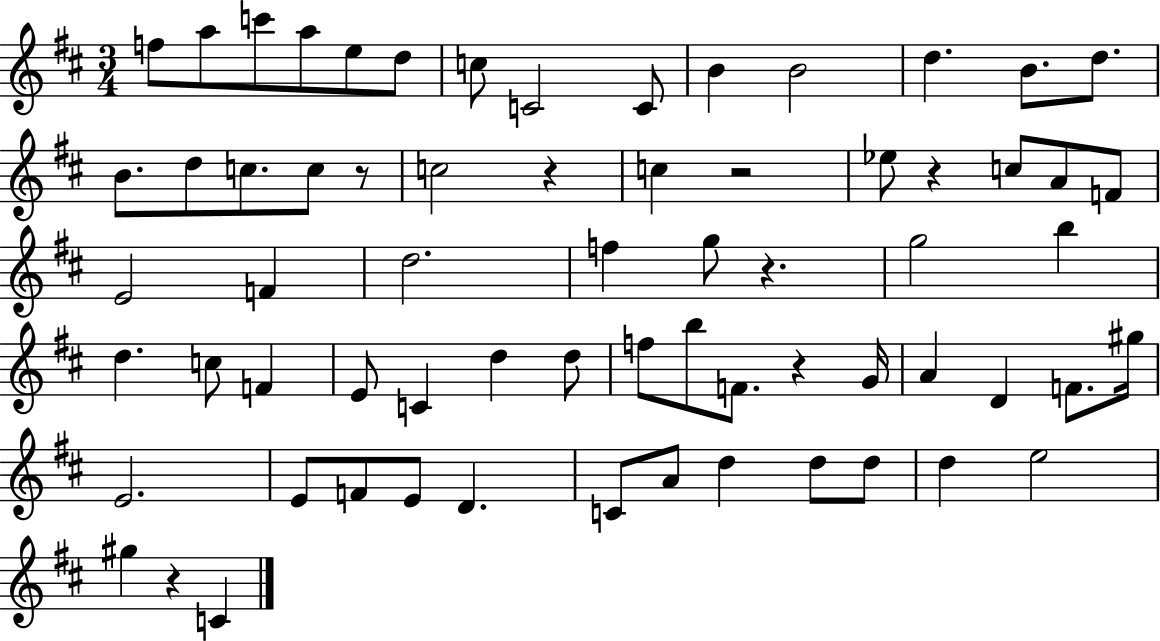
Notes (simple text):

F5/e A5/e C6/e A5/e E5/e D5/e C5/e C4/h C4/e B4/q B4/h D5/q. B4/e. D5/e. B4/e. D5/e C5/e. C5/e R/e C5/h R/q C5/q R/h Eb5/e R/q C5/e A4/e F4/e E4/h F4/q D5/h. F5/q G5/e R/q. G5/h B5/q D5/q. C5/e F4/q E4/e C4/q D5/q D5/e F5/e B5/e F4/e. R/q G4/s A4/q D4/q F4/e. G#5/s E4/h. E4/e F4/e E4/e D4/q. C4/e A4/e D5/q D5/e D5/e D5/q E5/h G#5/q R/q C4/q